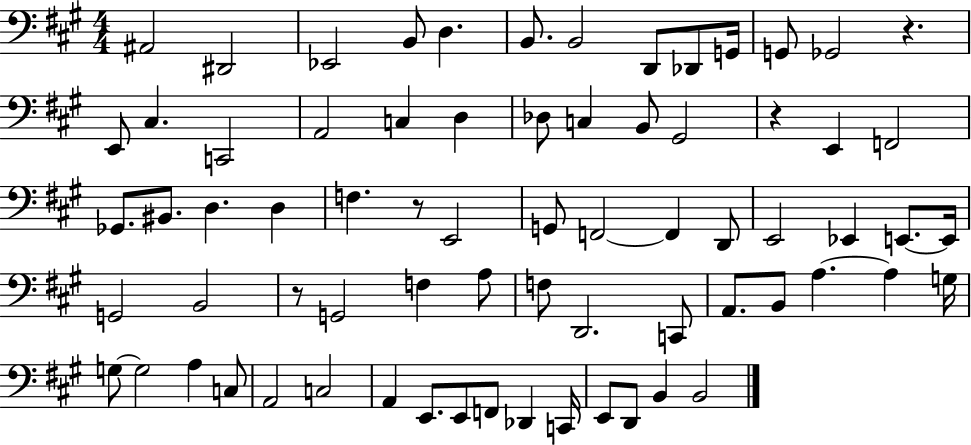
X:1
T:
M:4/4
L:1/8
K:A clef=bass
^A,,4 ^D,,4 | _E,,4 B,, D,3 | B,,3/2 B,,4 D,, _D,, =G,,/2 | =G,, _G,,4 z3 |
E,, C,3 =C,,4 | A,,4 =C,2 D,2 | _D, =C,2 B,, G,,4 | z2 E,,2 =F,,4 |
_G,,3/2 ^B,,3/2 D,3 D,2 | =F,3 z E,,4 | =G,, =F,,4- =F,,2 D,, | E,,4 _E,,2 =E,,3/2- =E,,/2 |
=G,,4 B,,4 | z =G,,4 =F,2 A, | =F, D,,6 =C,, | A,,3/2 B,, A,3- A,2 =G,/2 |
=G,- =G,4 A,2 =C, | A,,4 =C,4 | A,,2 E,,3/2 E,, =F,, _D,,2 =C,,/2 | E,, D,, B,,2 B,,4 |]